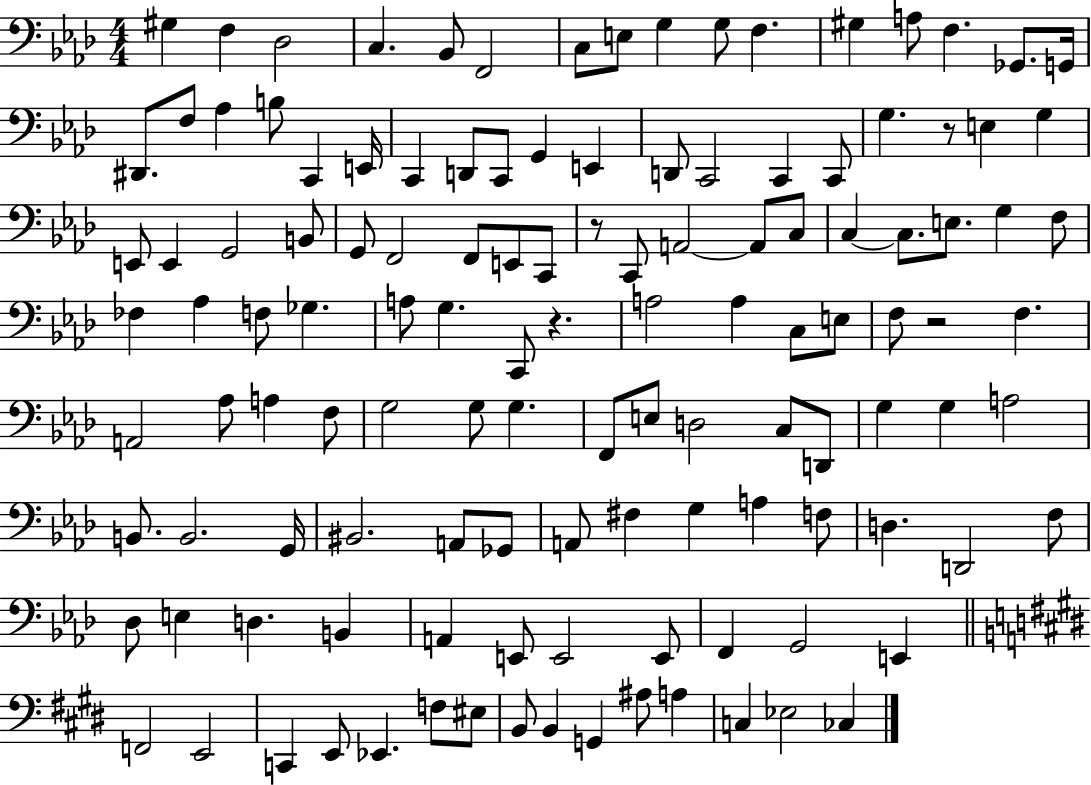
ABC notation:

X:1
T:
M:4/4
L:1/8
K:Ab clef=bass
^G,2 F,2 D,4 | C,3 B,, F,,4 | C, =E, G,2 G, F,3 | ^G,2 =A, F,3 _G,,3/2 =G,,/2 |
^D,,3/2 F, A,2 =B, C,,2 =E,,/2 | C,,2 =D,, C,, G,,2 =E,,2 | =D,, C,,4 C,,2 C,, | G,3 z =E,2 G,2 |
=E,, =E,,2 G,,4 =B,, | G,, F,,4 F,, =E,, C,, | z C,, =A,,4- =A,, C, | C,2- C,3/2 =E,3/2 G,2 F, |
_F,2 A,2 =F, _G,3 | =A, G,3 C,, z3 | =A,4 =A,2 C, =E, | F, z4 F,3 |
=A,,4 _A, =A,2 F, | G,4 G, G,3 | F,, =E, =D,4 C, =D,, | G,2 G,2 =A,4 |
=B,,3/2 =B,,6 G,,/2 | ^B,,6 =A,, _G,, | =A,, ^F,2 G,2 =A,2 =F, | =D,3 =D,,4 F, |
D, =E,2 =D,3 =B,,2 | =A,,2 =E,, =E,,4 =E,, | F,,2 G,,4 =E,,2 ||
K:E clef=bass
=F,,4 E,,4 | =C,,2 E,, _E,,3 =F, ^E, | B,, B,,2 =G,,2 ^A, =A,2 | =C,2 _E,4 _C,2 |]